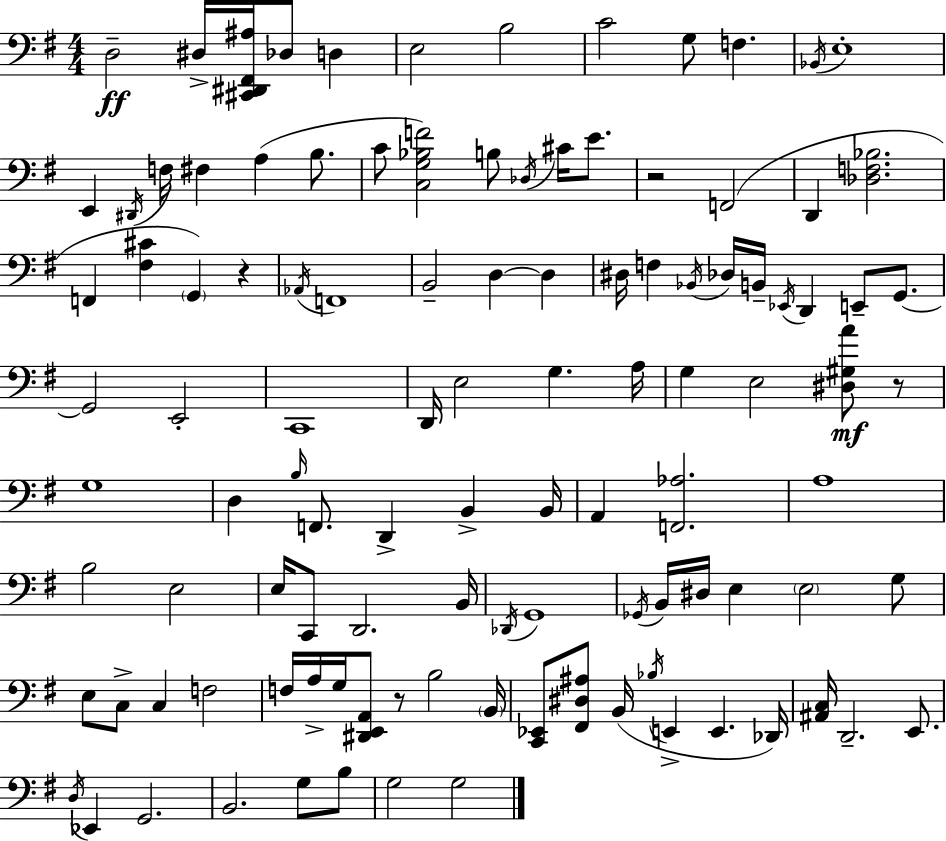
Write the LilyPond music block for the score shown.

{
  \clef bass
  \numericTimeSignature
  \time 4/4
  \key e \minor
  d2--\ff dis16-> <cis, dis, fis, ais>16 des8 d4 | e2 b2 | c'2 g8 f4. | \acciaccatura { bes,16 } e1-. | \break e,4 \acciaccatura { dis,16 } f16 fis4 a4( b8. | c'8 <c g bes f'>2) b8 \acciaccatura { des16 } cis'16 e'8. | r2 f,2( | d,4 <des f bes>2. | \break f,4 <fis cis'>4 \parenthesize g,4) r4 | \acciaccatura { aes,16 } f,1 | b,2-- d4~ d4 | dis16 f4 \acciaccatura { bes,16 } des16 b,16-- \acciaccatura { ees,16 } d,4 e,8-- g,8.~ | \break g,2 e,2-. | c,1 | d,16 e2 g4. a16 | g4 e2 <dis gis a'>8\mf r8 | \break g1 | d4 \grace { b16 } f,8. d,4-> b,4-> b,16 | a,4 <f, aes>2. | a1 | \break b2 e2 | e16 c,8 d,2. b,16 | \acciaccatura { des,16 } g,1 | \acciaccatura { ges,16 } b,16 dis16 e4 \parenthesize e2 g8 | \break e8 c8-> c4 f2 | f16 a16-> g16 <dis, e, a,>8 r8 b2 \parenthesize b,16 | <c, ees,>8 <fis, dis ais>8 b,16( \acciaccatura { bes16 } e,4-> e,4. des,16) | <ais, c>16 d,2.-- e,8. | \break \acciaccatura { d16 } ees,4 g,2. | b,2. g8 b8 | g2 g2 | \bar "|."
}